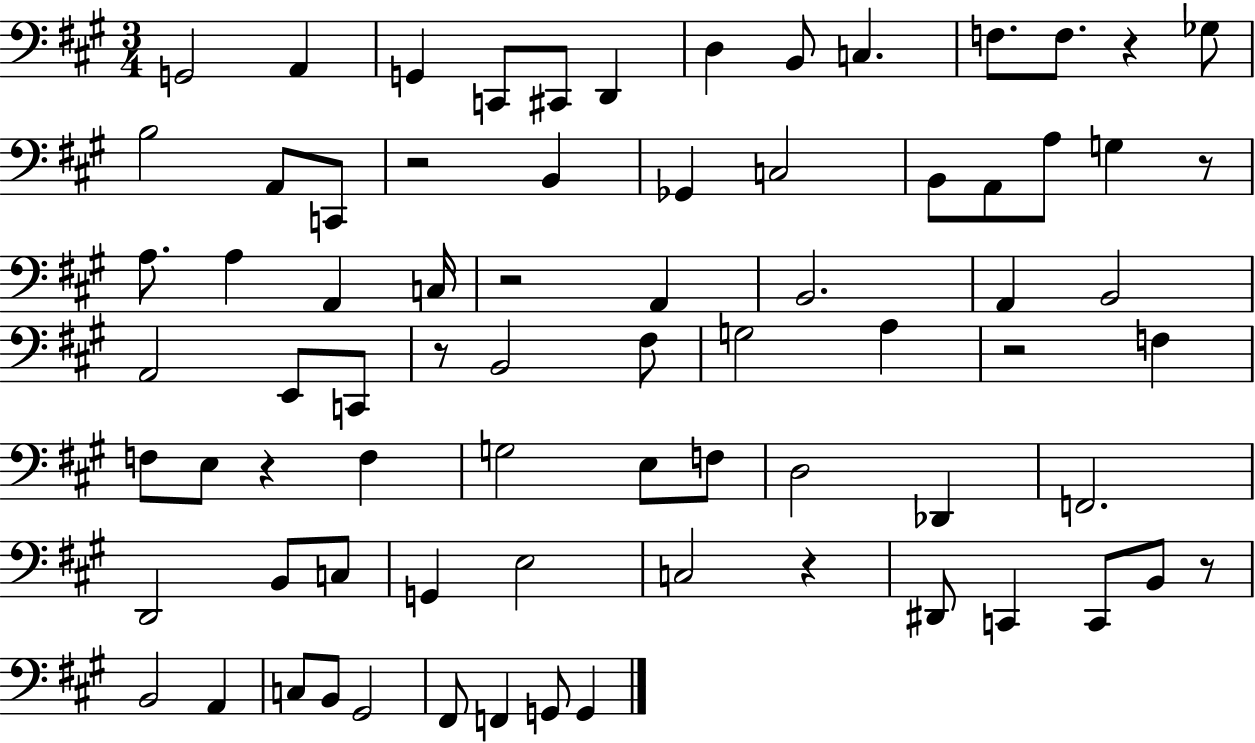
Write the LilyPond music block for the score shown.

{
  \clef bass
  \numericTimeSignature
  \time 3/4
  \key a \major
  g,2 a,4 | g,4 c,8 cis,8 d,4 | d4 b,8 c4. | f8. f8. r4 ges8 | \break b2 a,8 c,8 | r2 b,4 | ges,4 c2 | b,8 a,8 a8 g4 r8 | \break a8. a4 a,4 c16 | r2 a,4 | b,2. | a,4 b,2 | \break a,2 e,8 c,8 | r8 b,2 fis8 | g2 a4 | r2 f4 | \break f8 e8 r4 f4 | g2 e8 f8 | d2 des,4 | f,2. | \break d,2 b,8 c8 | g,4 e2 | c2 r4 | dis,8 c,4 c,8 b,8 r8 | \break b,2 a,4 | c8 b,8 gis,2 | fis,8 f,4 g,8 g,4 | \bar "|."
}